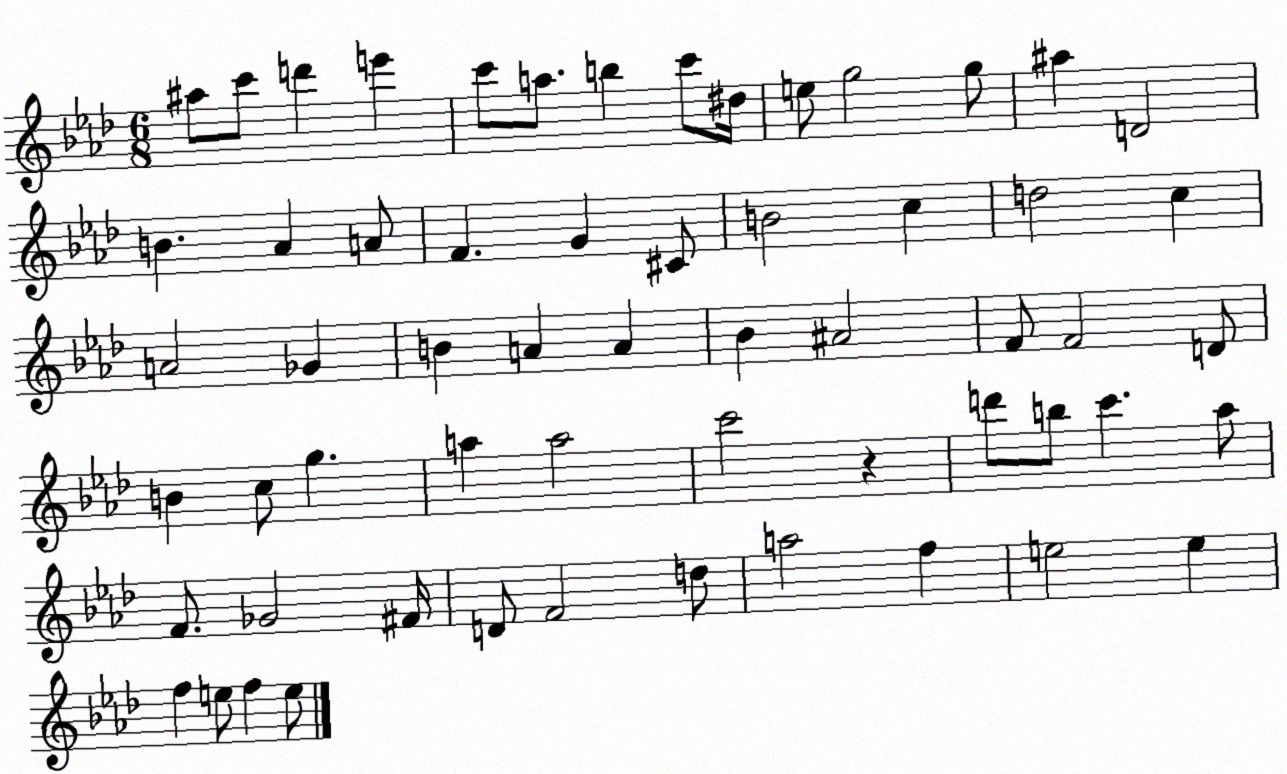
X:1
T:
M:6/8
L:1/8
K:Ab
^a c' =d'2 =e'2 | c' =a3/2 =b2 c' ^d/2 | =e g4 g | ^a2 =D4 |
=B3 A2 =A | F3 G2 ^C | =B4 c2 | =d4 c2 |
=A4 _G2 | =B2 =A2 =A2 | B2 ^A4 | F F4 =D |
=B2 c g3 | =a2 =a4 | c'4 z2 | =d' =b c'3 a |
F3/2 _G4 ^F/2 | =D F4 =d | =a4 f2 | =e4 =e2 |
f2 =e f2 =e |]